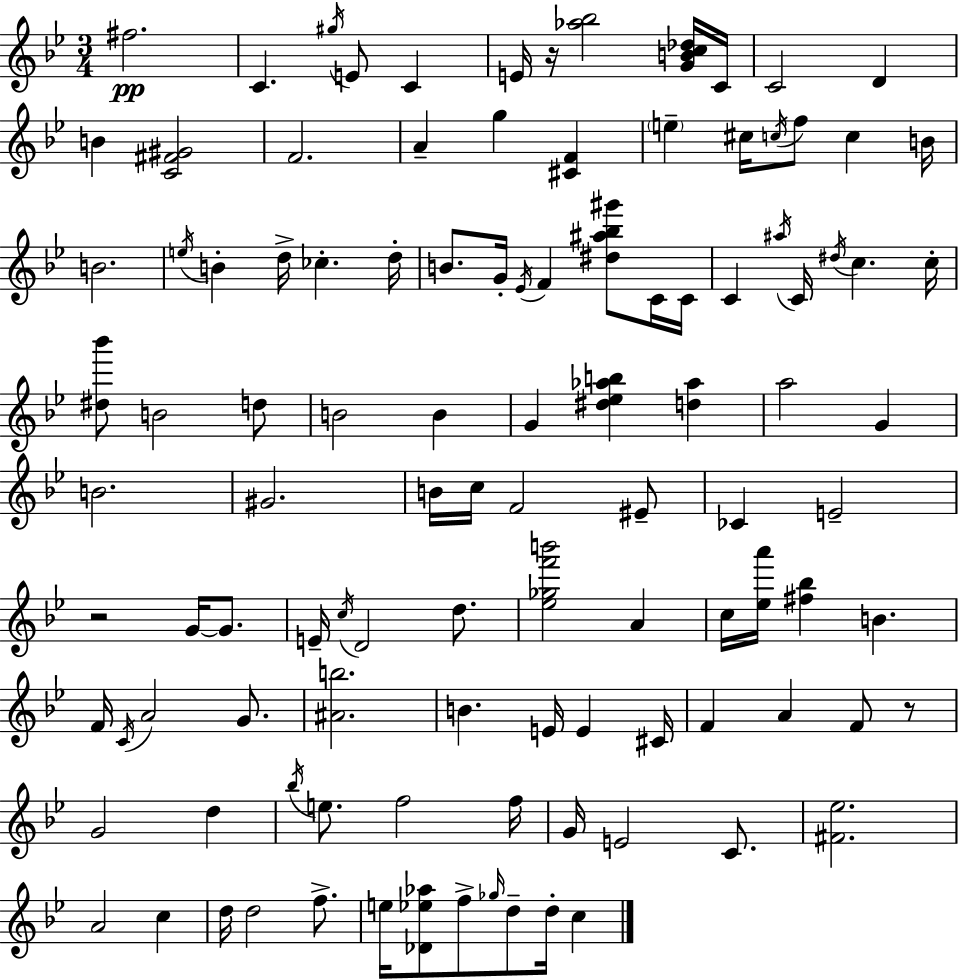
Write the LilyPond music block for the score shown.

{
  \clef treble
  \numericTimeSignature
  \time 3/4
  \key bes \major
  fis''2.\pp | c'4. \acciaccatura { gis''16 } e'8 c'4 | e'16 r16 <aes'' bes''>2 <g' b' c'' des''>16 c'16 | c'2 d'4 | \break b'4 <c' fis' gis'>2 | f'2. | a'4-- g''4 <cis' f'>4 | \parenthesize e''4-- cis''16 \acciaccatura { c''16 } f''8 c''4 b'16 | \break b'2. | \acciaccatura { e''16 } b'4-. d''16-> ces''4.-. d''16-. | b'8. g'16-. \acciaccatura { ees'16 } f'4 <dis'' ais'' bes'' gis'''>8 c'16 c'16 | c'4 \acciaccatura { ais''16 } c'16 \acciaccatura { dis''16 } c''4. c''16-. | \break <dis'' bes'''>8 b'2 d''8 | b'2 b'4 | g'4 <dis'' ees'' aes'' b''>4 <d'' aes''>4 | a''2 g'4 | \break b'2. | gis'2. | b'16 c''16 f'2 eis'8-- | ces'4 e'2-- | \break r2 g'16~ g'8. | e'16-- \acciaccatura { c''16 } d'2 d''8. | <ees'' ges'' f''' b'''>2 a'4 | c''16 <ees'' a'''>16 <fis'' bes''>4 b'4. | \break f'16 \acciaccatura { c'16 } a'2 g'8. | <ais' b''>2. | b'4. e'16 e'4 cis'16 | f'4 a'4 f'8 r8 | \break g'2 d''4 | \acciaccatura { bes''16 } e''8. f''2 f''16 | g'16 e'2 c'8. | <fis' ees''>2. | \break a'2 c''4 | d''16 d''2 f''8.-> | e''16 <des' ees'' aes''>8 f''8-> \grace { ges''16 } d''8-- d''16-. c''4 | \bar "|."
}